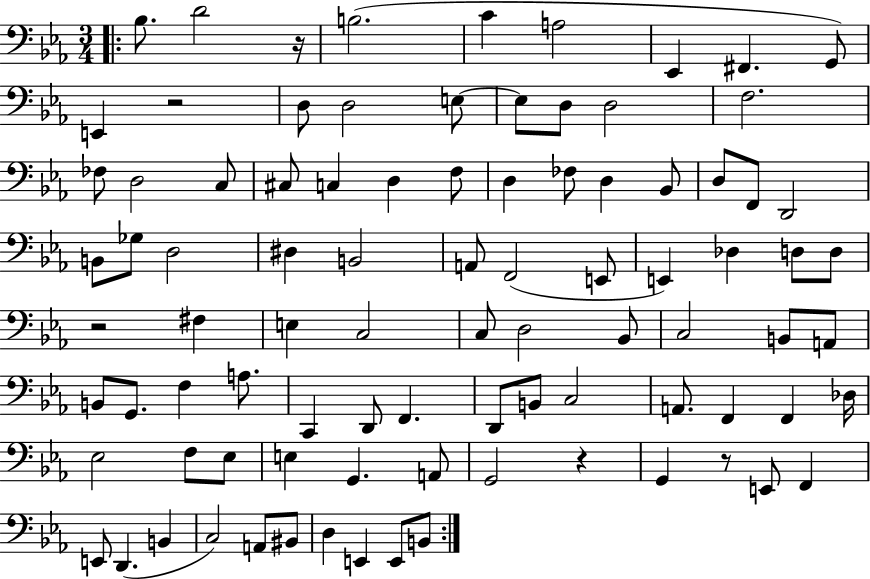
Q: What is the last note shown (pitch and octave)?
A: B2